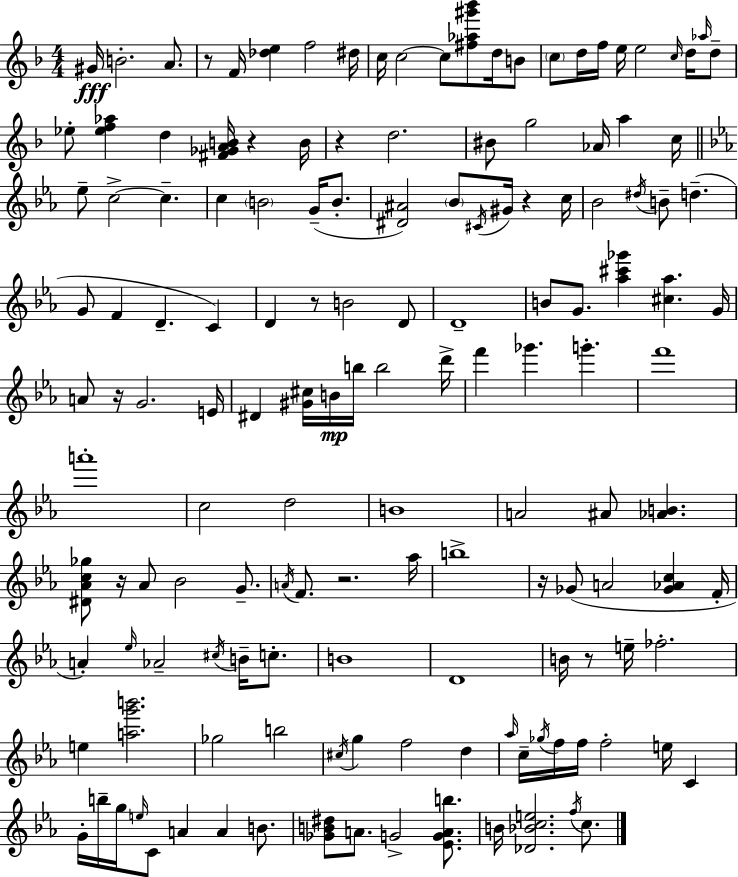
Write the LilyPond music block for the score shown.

{
  \clef treble
  \numericTimeSignature
  \time 4/4
  \key d \minor
  gis'16\fff b'2.-. a'8. | r8 f'16 <des'' e''>4 f''2 dis''16 | c''16 c''2~ c''8 <fis'' aes'' gis''' bes'''>8 d''16 b'8 | \parenthesize c''8 d''16 f''16 e''16 e''2 \grace { c''16 } d''16 \grace { aes''16 } d''8-- | \break ees''8-. <ees'' f'' aes''>4 d''4 <fis' ges' a' b'>16 r4 b'16 | r4 d''2. | bis'8 g''2 aes'16 a''4 c''16 | \bar "||" \break \key ees \major ees''8-- c''2->~ c''4.-- | c''4 \parenthesize b'2 g'16--( b'8.-. | <dis' ais'>2) \parenthesize bes'8 \acciaccatura { cis'16 } gis'16 r4 c''16 | bes'2 \acciaccatura { dis''16 } b'8-- d''4.--( | \break g'8 f'4 d'4.-- c'4) | d'4 r8 b'2 d'8 | d'1-- | b'8 g'8. <aes'' cis''' ges'''>4 <cis'' aes''>4. g'16 | \break a'8 r16 g'2. e'16 | dis'4 <gis' cis''>16 b'16\mp b''16 b''2 d'''16-> | f'''4 ges'''4. g'''4.-. | f'''1 | \break a'''1-. | c''2 d''2 | b'1 | a'2 ais'8 <aes' b'>4. | \break <dis' aes' c'' ges''>8 r16 aes'8 bes'2 g'8.-- | \acciaccatura { a'16 } f'8. r2. aes''16 | b''1-> | r16 ges'8( a'2 <ges' aes' c''>4 f'16-. | \break a'4-.) \grace { ees''16 } aes'2-- \acciaccatura { cis''16 } b'16-- c''8.-. | b'1 | d'1 | b'16 r8 e''16-- fes''2.-. | \break e''4 <a'' g''' b'''>2. | ges''2 b''2 | \acciaccatura { cis''16 } g''4 f''2 d''4 | \grace { aes''16 } c''16-- \acciaccatura { ges''16 } f''16 f''16 f''2-. e''16 c'4 | \break g'16-. b''16-- g''16 \grace { e''16 } c'8 a'4 a'4 b'8. | <ges' b' dis''>8 a'8. g'2-> <ees' g' a' b''>8. | b'16 <des' bes' c'' e''>2. \acciaccatura { f''16 } c''8. | \bar "|."
}